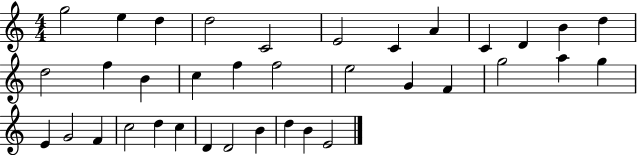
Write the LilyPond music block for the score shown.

{
  \clef treble
  \numericTimeSignature
  \time 4/4
  \key c \major
  g''2 e''4 d''4 | d''2 c'2 | e'2 c'4 a'4 | c'4 d'4 b'4 d''4 | \break d''2 f''4 b'4 | c''4 f''4 f''2 | e''2 g'4 f'4 | g''2 a''4 g''4 | \break e'4 g'2 f'4 | c''2 d''4 c''4 | d'4 d'2 b'4 | d''4 b'4 e'2 | \break \bar "|."
}